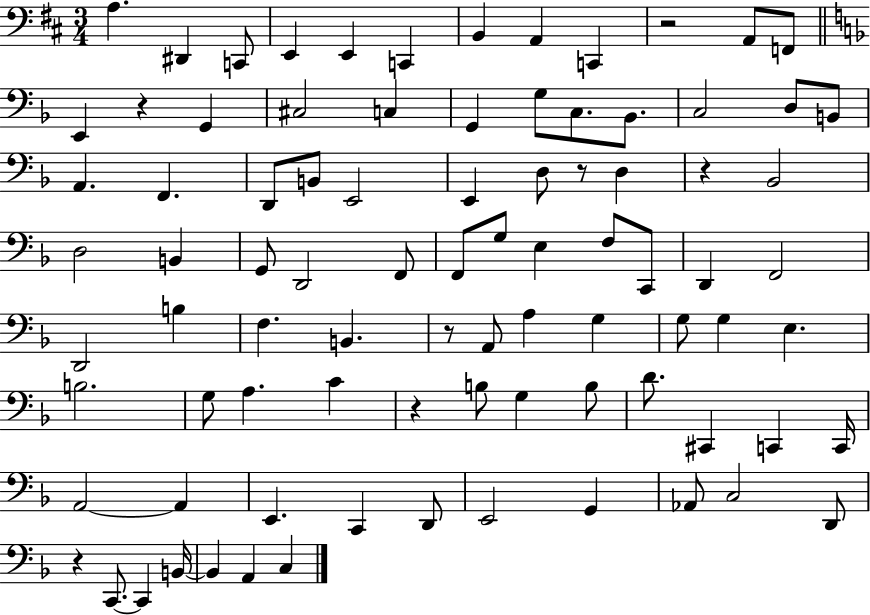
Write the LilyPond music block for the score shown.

{
  \clef bass
  \numericTimeSignature
  \time 3/4
  \key d \major
  a4. dis,4 c,8 | e,4 e,4 c,4 | b,4 a,4 c,4 | r2 a,8 f,8 | \break \bar "||" \break \key d \minor e,4 r4 g,4 | cis2 c4 | g,4 g8 c8. bes,8. | c2 d8 b,8 | \break a,4. f,4. | d,8 b,8 e,2 | e,4 d8 r8 d4 | r4 bes,2 | \break d2 b,4 | g,8 d,2 f,8 | f,8 g8 e4 f8 c,8 | d,4 f,2 | \break d,2 b4 | f4. b,4. | r8 a,8 a4 g4 | g8 g4 e4. | \break b2. | g8 a4. c'4 | r4 b8 g4 b8 | d'8. cis,4 c,4 c,16 | \break a,2~ a,4 | e,4. c,4 d,8 | e,2 g,4 | aes,8 c2 d,8 | \break r4 c,8.~ c,4 b,16~ | b,4 a,4 c4 | \bar "|."
}